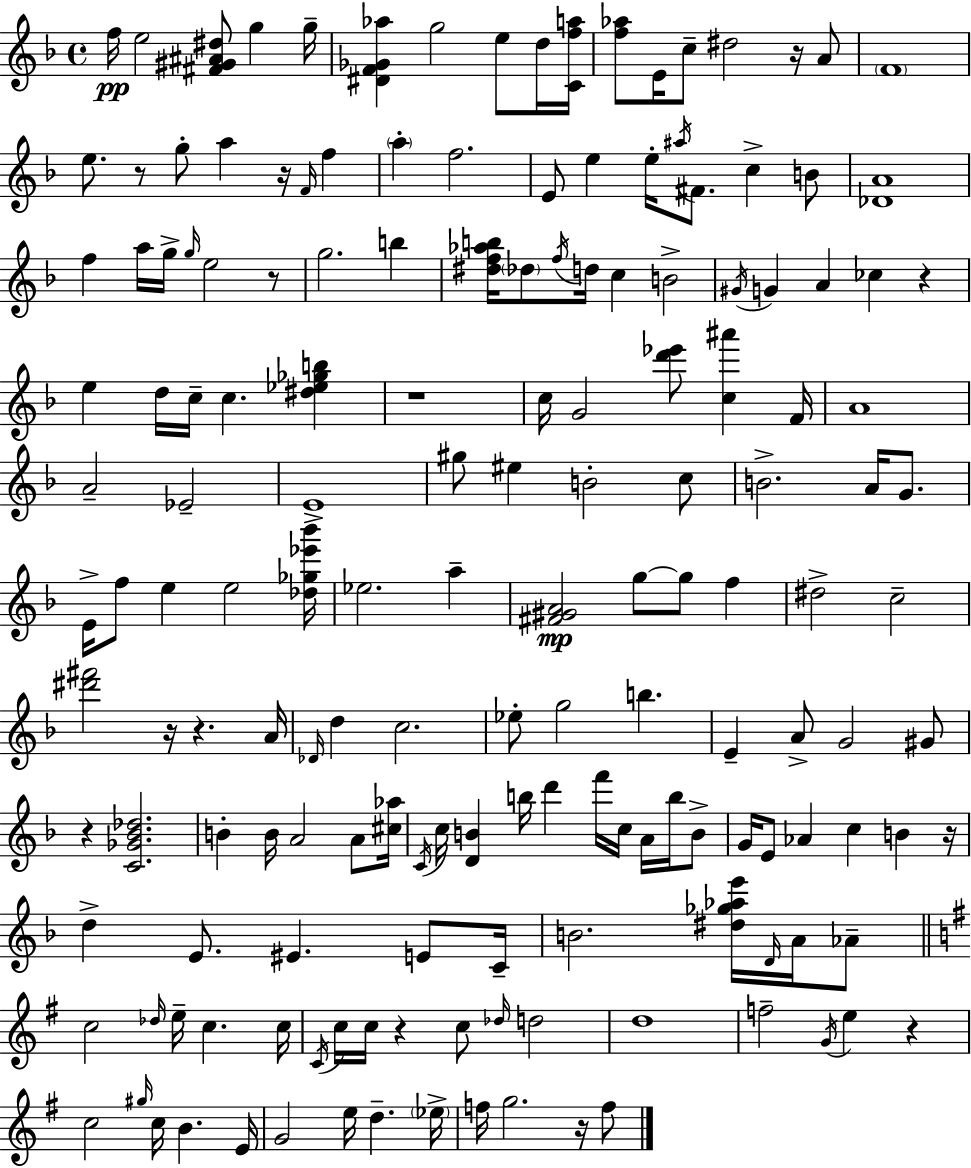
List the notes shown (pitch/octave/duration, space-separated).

F5/s E5/h [F#4,G#4,A#4,D#5]/e G5/q G5/s [D#4,F4,Gb4,Ab5]/q G5/h E5/e D5/s [C4,F5,A5]/s [F5,Ab5]/e E4/s C5/e D#5/h R/s A4/e F4/w E5/e. R/e G5/e A5/q R/s {F4/s} F5/q A5/q F5/h. E4/e E5/q E5/s {A#5/s} F#4/e. C5/q B4/e [Db4,A4]/w F5/q A5/s G5/s {G5/s} E5/h R/e G5/h. B5/q [D#5,F5,Ab5,B5]/s Db5/e {F5/s} D5/s C5/q B4/h {G#4/s} G4/q A4/q Cb5/q R/q E5/q D5/s C5/s C5/q. [D#5,Eb5,Gb5,B5]/q R/w C5/s G4/h [D6,Eb6]/e [C5,A#6]/q F4/s A4/w A4/h Eb4/h E4/w G#5/e E#5/q B4/h C5/e B4/h. A4/s G4/e. E4/s F5/e E5/q E5/h [Db5,Gb5,Eb6,Bb6]/s Eb5/h. A5/q [F#4,G#4,A4]/h G5/e G5/e F5/q D#5/h C5/h [D#6,F#6]/h R/s R/q. A4/s {Db4/s} D5/q C5/h. Eb5/e G5/h B5/q. E4/q A4/e G4/h G#4/e R/q [C4,Gb4,Bb4,Db5]/h. B4/q B4/s A4/h A4/e [C#5,Ab5]/s {C4/s} C5/s [D4,B4]/q B5/s D6/q F6/s C5/s A4/s B5/s B4/e G4/s E4/e Ab4/q C5/q B4/q R/s D5/q E4/e. E#4/q. E4/e C4/s B4/h. [D#5,Gb5,Ab5,E6]/s {D4/s} A4/s Ab4/e C5/h {Db5/s} E5/s C5/q. C5/s {C4/s} C5/s C5/s R/q C5/e {Db5/s} D5/h D5/w F5/h {G4/s} E5/q R/q C5/h {G#5/s} C5/s B4/q. E4/s G4/h E5/s D5/q. Eb5/s F5/s G5/h. R/s F5/e